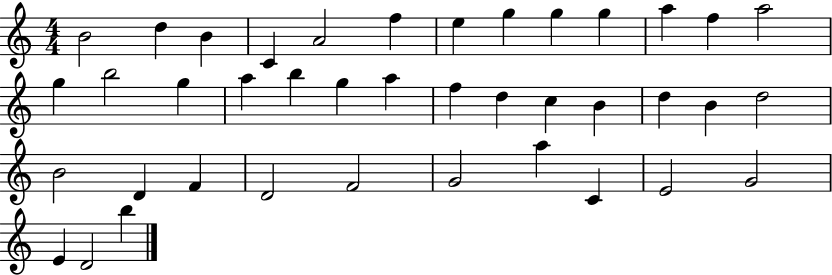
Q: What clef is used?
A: treble